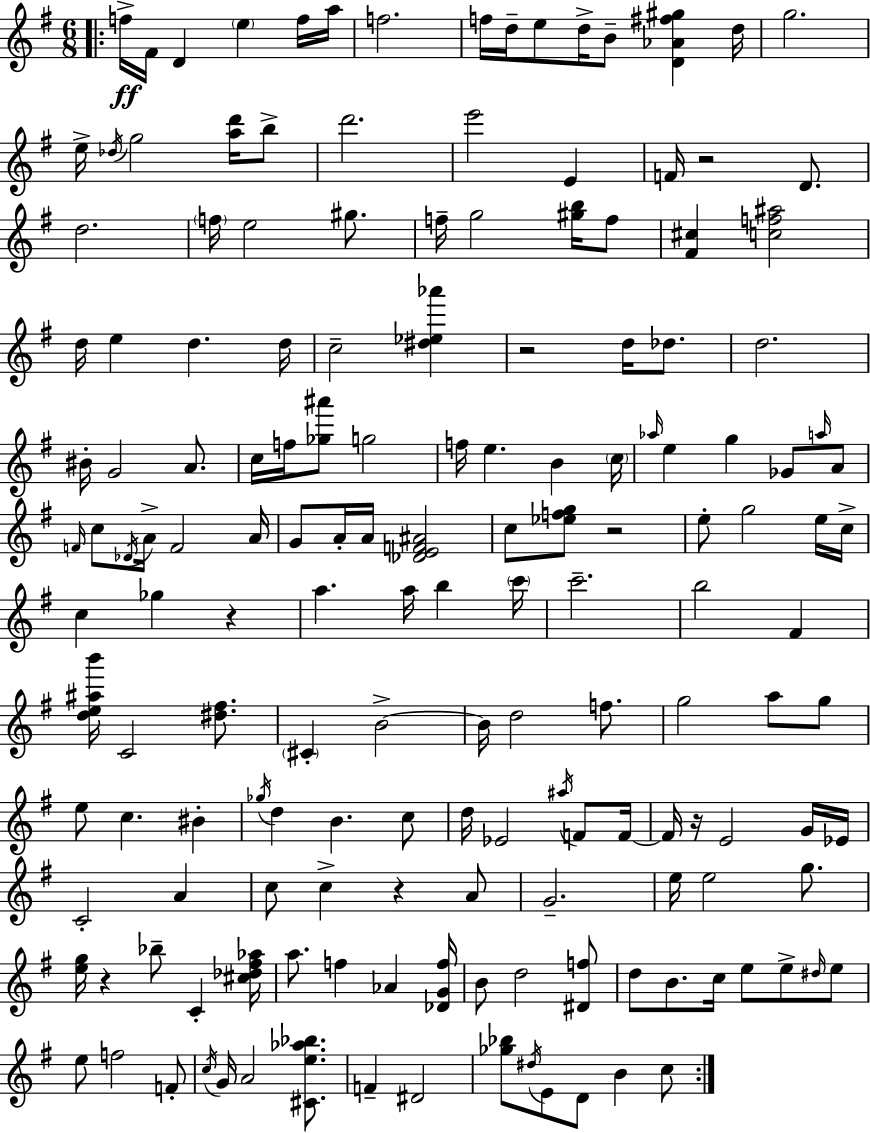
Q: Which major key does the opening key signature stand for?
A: G major